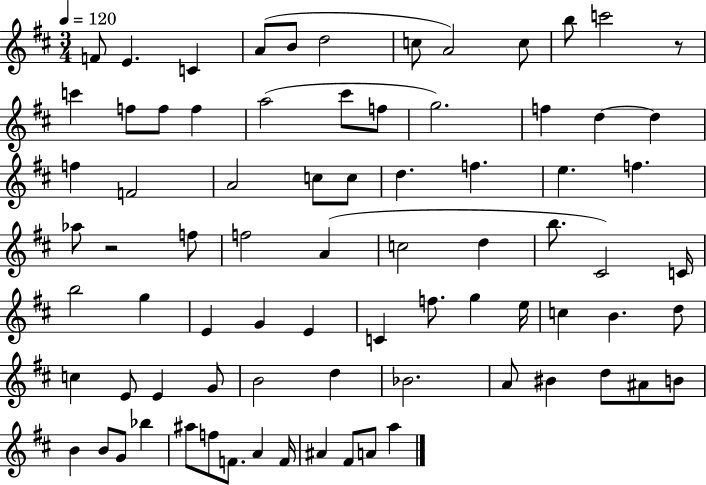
F4/e E4/q. C4/q A4/e B4/e D5/h C5/e A4/h C5/e B5/e C6/h R/e C6/q F5/e F5/e F5/q A5/h C#6/e F5/e G5/h. F5/q D5/q D5/q F5/q F4/h A4/h C5/e C5/e D5/q. F5/q. E5/q. F5/q. Ab5/e R/h F5/e F5/h A4/q C5/h D5/q B5/e. C#4/h C4/s B5/h G5/q E4/q G4/q E4/q C4/q F5/e. G5/q E5/s C5/q B4/q. D5/e C5/q E4/e E4/q G4/e B4/h D5/q Bb4/h. A4/e B#4/q D5/e A#4/e B4/e B4/q B4/e G4/e Bb5/q A#5/e F5/e F4/e. A4/q F4/s A#4/q F#4/e A4/e A5/q